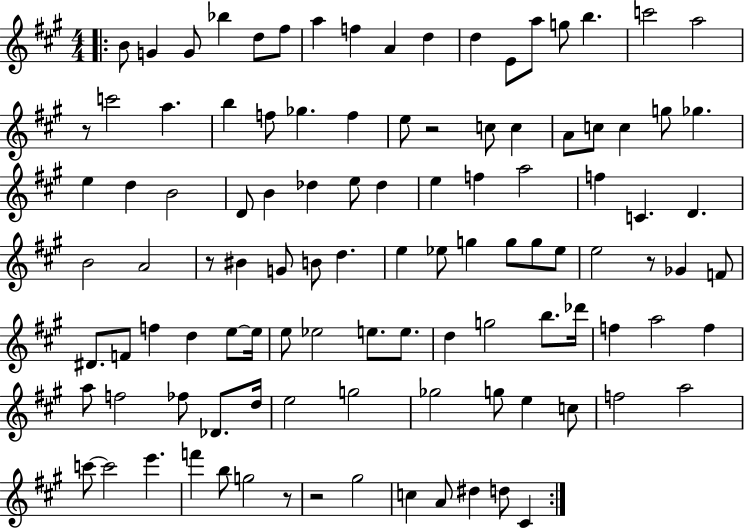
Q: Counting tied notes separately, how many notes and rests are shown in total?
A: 108